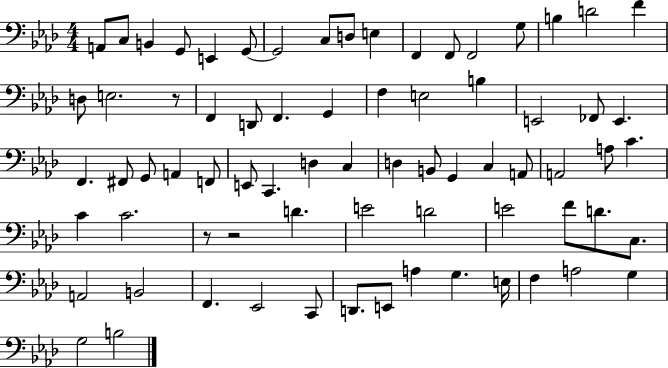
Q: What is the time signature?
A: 4/4